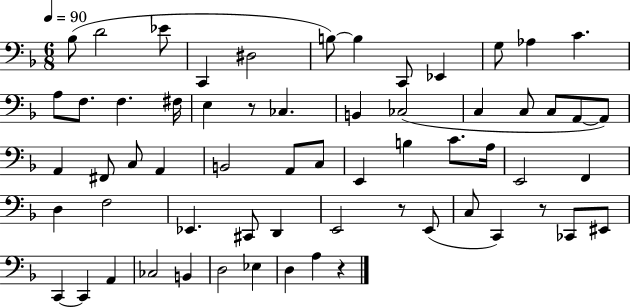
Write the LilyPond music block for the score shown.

{
  \clef bass
  \numericTimeSignature
  \time 6/8
  \key f \major
  \tempo 4 = 90
  bes8( d'2 ees'8 | c,4 dis2 | b8~) b4 c,8 ees,4 | g8 aes4 c'4. | \break a8 f8. f4. fis16 | e4 r8 ces4. | b,4 ces2( | c4 c8 c8 a,8~ a,8) | \break a,4 fis,8 c8 a,4 | b,2 a,8 c8 | e,4 b4 c'8. a16 | e,2 f,4 | \break d4 f2 | ees,4. cis,8 d,4 | e,2 r8 e,8( | c8 c,4) r8 ces,8 eis,8 | \break c,4~ c,4 a,4 | ces2 b,4 | d2 ees4 | d4 a4 r4 | \break \bar "|."
}